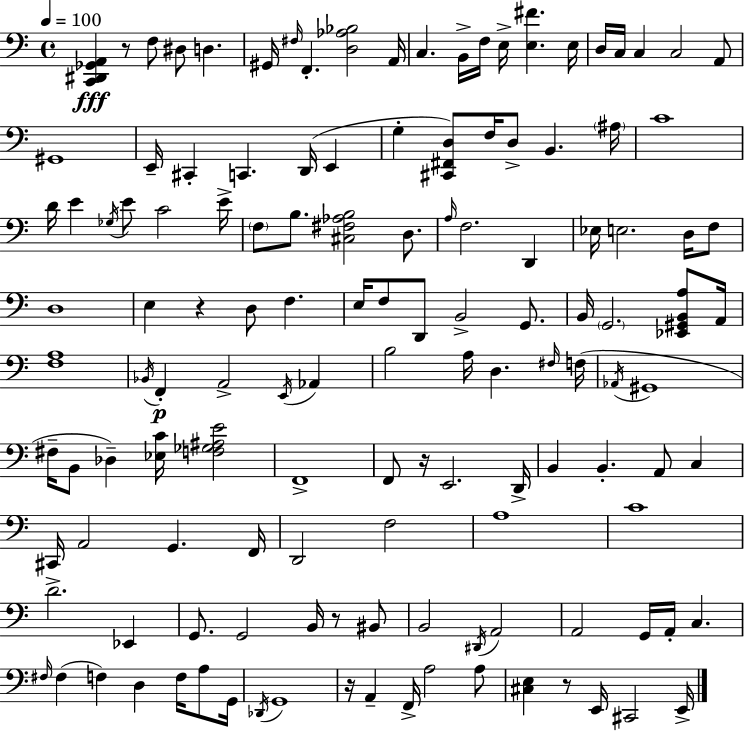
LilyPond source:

{
  \clef bass
  \time 4/4
  \defaultTimeSignature
  \key c \major
  \tempo 4 = 100
  <c, dis, ges, a,>4\fff r8 f8 dis8 d4. | gis,16 \grace { fis16 } f,4.-. <d aes bes>2 a,16 | c4. b,16-> f16 e16-> <e fis'>4. e16 | d16 c16 c4 c2 a,8 | \break gis,1 | e,16-- cis,4-. c,4. d,16( e,4 | g4-. <cis, fis, d>8) f16 d8-> b,4. \parenthesize ais16 | c'1 | \break d'16 e'4 \acciaccatura { ges16 } e'8 c'2 e'16-> | \parenthesize f8 b8. <cis fis aes b>2 d8. | \grace { a16 } f2. d,4 | ees16 e2. d16 f8 | \break d1 | e4 r4 d8 f4. | e16 f8 d,8 b,2-> g,8. | b,16 \parenthesize g,2. <ees, gis, b, a>8 a,16 | \break <f a>1 | \acciaccatura { bes,16 }\p f,4-. a,2-> \acciaccatura { e,16 } aes,4 | b2 a16 d4. \grace { fis16 } f16( | \acciaccatura { aes,16 } gis,1 | \break fis16-- b,8 des4--) <ees c'>16 <f ges ais e'>2 | f,1-> | f,8 r16 e,2. d,16-> | b,4 b,4.-. a,8 c4 | \break cis,16 a,2 g,4. f,16 | d,2 f2 | a1 | c'1 | \break d'2.-> ees,4 | g,8. g,2 b,16 r8 bis,8 | b,2 \acciaccatura { dis,16 } a,2 | a,2 g,16 a,16-. c4. | \break \grace { fis16 }( fis4 f4) d4 f16 a8 g,16 | \acciaccatura { des,16 } g,1 | r16 a,4-- f,16-> a2 a8 | <cis e>4 r8 e,16 cis,2 e,16-> | \break \bar "|."
}